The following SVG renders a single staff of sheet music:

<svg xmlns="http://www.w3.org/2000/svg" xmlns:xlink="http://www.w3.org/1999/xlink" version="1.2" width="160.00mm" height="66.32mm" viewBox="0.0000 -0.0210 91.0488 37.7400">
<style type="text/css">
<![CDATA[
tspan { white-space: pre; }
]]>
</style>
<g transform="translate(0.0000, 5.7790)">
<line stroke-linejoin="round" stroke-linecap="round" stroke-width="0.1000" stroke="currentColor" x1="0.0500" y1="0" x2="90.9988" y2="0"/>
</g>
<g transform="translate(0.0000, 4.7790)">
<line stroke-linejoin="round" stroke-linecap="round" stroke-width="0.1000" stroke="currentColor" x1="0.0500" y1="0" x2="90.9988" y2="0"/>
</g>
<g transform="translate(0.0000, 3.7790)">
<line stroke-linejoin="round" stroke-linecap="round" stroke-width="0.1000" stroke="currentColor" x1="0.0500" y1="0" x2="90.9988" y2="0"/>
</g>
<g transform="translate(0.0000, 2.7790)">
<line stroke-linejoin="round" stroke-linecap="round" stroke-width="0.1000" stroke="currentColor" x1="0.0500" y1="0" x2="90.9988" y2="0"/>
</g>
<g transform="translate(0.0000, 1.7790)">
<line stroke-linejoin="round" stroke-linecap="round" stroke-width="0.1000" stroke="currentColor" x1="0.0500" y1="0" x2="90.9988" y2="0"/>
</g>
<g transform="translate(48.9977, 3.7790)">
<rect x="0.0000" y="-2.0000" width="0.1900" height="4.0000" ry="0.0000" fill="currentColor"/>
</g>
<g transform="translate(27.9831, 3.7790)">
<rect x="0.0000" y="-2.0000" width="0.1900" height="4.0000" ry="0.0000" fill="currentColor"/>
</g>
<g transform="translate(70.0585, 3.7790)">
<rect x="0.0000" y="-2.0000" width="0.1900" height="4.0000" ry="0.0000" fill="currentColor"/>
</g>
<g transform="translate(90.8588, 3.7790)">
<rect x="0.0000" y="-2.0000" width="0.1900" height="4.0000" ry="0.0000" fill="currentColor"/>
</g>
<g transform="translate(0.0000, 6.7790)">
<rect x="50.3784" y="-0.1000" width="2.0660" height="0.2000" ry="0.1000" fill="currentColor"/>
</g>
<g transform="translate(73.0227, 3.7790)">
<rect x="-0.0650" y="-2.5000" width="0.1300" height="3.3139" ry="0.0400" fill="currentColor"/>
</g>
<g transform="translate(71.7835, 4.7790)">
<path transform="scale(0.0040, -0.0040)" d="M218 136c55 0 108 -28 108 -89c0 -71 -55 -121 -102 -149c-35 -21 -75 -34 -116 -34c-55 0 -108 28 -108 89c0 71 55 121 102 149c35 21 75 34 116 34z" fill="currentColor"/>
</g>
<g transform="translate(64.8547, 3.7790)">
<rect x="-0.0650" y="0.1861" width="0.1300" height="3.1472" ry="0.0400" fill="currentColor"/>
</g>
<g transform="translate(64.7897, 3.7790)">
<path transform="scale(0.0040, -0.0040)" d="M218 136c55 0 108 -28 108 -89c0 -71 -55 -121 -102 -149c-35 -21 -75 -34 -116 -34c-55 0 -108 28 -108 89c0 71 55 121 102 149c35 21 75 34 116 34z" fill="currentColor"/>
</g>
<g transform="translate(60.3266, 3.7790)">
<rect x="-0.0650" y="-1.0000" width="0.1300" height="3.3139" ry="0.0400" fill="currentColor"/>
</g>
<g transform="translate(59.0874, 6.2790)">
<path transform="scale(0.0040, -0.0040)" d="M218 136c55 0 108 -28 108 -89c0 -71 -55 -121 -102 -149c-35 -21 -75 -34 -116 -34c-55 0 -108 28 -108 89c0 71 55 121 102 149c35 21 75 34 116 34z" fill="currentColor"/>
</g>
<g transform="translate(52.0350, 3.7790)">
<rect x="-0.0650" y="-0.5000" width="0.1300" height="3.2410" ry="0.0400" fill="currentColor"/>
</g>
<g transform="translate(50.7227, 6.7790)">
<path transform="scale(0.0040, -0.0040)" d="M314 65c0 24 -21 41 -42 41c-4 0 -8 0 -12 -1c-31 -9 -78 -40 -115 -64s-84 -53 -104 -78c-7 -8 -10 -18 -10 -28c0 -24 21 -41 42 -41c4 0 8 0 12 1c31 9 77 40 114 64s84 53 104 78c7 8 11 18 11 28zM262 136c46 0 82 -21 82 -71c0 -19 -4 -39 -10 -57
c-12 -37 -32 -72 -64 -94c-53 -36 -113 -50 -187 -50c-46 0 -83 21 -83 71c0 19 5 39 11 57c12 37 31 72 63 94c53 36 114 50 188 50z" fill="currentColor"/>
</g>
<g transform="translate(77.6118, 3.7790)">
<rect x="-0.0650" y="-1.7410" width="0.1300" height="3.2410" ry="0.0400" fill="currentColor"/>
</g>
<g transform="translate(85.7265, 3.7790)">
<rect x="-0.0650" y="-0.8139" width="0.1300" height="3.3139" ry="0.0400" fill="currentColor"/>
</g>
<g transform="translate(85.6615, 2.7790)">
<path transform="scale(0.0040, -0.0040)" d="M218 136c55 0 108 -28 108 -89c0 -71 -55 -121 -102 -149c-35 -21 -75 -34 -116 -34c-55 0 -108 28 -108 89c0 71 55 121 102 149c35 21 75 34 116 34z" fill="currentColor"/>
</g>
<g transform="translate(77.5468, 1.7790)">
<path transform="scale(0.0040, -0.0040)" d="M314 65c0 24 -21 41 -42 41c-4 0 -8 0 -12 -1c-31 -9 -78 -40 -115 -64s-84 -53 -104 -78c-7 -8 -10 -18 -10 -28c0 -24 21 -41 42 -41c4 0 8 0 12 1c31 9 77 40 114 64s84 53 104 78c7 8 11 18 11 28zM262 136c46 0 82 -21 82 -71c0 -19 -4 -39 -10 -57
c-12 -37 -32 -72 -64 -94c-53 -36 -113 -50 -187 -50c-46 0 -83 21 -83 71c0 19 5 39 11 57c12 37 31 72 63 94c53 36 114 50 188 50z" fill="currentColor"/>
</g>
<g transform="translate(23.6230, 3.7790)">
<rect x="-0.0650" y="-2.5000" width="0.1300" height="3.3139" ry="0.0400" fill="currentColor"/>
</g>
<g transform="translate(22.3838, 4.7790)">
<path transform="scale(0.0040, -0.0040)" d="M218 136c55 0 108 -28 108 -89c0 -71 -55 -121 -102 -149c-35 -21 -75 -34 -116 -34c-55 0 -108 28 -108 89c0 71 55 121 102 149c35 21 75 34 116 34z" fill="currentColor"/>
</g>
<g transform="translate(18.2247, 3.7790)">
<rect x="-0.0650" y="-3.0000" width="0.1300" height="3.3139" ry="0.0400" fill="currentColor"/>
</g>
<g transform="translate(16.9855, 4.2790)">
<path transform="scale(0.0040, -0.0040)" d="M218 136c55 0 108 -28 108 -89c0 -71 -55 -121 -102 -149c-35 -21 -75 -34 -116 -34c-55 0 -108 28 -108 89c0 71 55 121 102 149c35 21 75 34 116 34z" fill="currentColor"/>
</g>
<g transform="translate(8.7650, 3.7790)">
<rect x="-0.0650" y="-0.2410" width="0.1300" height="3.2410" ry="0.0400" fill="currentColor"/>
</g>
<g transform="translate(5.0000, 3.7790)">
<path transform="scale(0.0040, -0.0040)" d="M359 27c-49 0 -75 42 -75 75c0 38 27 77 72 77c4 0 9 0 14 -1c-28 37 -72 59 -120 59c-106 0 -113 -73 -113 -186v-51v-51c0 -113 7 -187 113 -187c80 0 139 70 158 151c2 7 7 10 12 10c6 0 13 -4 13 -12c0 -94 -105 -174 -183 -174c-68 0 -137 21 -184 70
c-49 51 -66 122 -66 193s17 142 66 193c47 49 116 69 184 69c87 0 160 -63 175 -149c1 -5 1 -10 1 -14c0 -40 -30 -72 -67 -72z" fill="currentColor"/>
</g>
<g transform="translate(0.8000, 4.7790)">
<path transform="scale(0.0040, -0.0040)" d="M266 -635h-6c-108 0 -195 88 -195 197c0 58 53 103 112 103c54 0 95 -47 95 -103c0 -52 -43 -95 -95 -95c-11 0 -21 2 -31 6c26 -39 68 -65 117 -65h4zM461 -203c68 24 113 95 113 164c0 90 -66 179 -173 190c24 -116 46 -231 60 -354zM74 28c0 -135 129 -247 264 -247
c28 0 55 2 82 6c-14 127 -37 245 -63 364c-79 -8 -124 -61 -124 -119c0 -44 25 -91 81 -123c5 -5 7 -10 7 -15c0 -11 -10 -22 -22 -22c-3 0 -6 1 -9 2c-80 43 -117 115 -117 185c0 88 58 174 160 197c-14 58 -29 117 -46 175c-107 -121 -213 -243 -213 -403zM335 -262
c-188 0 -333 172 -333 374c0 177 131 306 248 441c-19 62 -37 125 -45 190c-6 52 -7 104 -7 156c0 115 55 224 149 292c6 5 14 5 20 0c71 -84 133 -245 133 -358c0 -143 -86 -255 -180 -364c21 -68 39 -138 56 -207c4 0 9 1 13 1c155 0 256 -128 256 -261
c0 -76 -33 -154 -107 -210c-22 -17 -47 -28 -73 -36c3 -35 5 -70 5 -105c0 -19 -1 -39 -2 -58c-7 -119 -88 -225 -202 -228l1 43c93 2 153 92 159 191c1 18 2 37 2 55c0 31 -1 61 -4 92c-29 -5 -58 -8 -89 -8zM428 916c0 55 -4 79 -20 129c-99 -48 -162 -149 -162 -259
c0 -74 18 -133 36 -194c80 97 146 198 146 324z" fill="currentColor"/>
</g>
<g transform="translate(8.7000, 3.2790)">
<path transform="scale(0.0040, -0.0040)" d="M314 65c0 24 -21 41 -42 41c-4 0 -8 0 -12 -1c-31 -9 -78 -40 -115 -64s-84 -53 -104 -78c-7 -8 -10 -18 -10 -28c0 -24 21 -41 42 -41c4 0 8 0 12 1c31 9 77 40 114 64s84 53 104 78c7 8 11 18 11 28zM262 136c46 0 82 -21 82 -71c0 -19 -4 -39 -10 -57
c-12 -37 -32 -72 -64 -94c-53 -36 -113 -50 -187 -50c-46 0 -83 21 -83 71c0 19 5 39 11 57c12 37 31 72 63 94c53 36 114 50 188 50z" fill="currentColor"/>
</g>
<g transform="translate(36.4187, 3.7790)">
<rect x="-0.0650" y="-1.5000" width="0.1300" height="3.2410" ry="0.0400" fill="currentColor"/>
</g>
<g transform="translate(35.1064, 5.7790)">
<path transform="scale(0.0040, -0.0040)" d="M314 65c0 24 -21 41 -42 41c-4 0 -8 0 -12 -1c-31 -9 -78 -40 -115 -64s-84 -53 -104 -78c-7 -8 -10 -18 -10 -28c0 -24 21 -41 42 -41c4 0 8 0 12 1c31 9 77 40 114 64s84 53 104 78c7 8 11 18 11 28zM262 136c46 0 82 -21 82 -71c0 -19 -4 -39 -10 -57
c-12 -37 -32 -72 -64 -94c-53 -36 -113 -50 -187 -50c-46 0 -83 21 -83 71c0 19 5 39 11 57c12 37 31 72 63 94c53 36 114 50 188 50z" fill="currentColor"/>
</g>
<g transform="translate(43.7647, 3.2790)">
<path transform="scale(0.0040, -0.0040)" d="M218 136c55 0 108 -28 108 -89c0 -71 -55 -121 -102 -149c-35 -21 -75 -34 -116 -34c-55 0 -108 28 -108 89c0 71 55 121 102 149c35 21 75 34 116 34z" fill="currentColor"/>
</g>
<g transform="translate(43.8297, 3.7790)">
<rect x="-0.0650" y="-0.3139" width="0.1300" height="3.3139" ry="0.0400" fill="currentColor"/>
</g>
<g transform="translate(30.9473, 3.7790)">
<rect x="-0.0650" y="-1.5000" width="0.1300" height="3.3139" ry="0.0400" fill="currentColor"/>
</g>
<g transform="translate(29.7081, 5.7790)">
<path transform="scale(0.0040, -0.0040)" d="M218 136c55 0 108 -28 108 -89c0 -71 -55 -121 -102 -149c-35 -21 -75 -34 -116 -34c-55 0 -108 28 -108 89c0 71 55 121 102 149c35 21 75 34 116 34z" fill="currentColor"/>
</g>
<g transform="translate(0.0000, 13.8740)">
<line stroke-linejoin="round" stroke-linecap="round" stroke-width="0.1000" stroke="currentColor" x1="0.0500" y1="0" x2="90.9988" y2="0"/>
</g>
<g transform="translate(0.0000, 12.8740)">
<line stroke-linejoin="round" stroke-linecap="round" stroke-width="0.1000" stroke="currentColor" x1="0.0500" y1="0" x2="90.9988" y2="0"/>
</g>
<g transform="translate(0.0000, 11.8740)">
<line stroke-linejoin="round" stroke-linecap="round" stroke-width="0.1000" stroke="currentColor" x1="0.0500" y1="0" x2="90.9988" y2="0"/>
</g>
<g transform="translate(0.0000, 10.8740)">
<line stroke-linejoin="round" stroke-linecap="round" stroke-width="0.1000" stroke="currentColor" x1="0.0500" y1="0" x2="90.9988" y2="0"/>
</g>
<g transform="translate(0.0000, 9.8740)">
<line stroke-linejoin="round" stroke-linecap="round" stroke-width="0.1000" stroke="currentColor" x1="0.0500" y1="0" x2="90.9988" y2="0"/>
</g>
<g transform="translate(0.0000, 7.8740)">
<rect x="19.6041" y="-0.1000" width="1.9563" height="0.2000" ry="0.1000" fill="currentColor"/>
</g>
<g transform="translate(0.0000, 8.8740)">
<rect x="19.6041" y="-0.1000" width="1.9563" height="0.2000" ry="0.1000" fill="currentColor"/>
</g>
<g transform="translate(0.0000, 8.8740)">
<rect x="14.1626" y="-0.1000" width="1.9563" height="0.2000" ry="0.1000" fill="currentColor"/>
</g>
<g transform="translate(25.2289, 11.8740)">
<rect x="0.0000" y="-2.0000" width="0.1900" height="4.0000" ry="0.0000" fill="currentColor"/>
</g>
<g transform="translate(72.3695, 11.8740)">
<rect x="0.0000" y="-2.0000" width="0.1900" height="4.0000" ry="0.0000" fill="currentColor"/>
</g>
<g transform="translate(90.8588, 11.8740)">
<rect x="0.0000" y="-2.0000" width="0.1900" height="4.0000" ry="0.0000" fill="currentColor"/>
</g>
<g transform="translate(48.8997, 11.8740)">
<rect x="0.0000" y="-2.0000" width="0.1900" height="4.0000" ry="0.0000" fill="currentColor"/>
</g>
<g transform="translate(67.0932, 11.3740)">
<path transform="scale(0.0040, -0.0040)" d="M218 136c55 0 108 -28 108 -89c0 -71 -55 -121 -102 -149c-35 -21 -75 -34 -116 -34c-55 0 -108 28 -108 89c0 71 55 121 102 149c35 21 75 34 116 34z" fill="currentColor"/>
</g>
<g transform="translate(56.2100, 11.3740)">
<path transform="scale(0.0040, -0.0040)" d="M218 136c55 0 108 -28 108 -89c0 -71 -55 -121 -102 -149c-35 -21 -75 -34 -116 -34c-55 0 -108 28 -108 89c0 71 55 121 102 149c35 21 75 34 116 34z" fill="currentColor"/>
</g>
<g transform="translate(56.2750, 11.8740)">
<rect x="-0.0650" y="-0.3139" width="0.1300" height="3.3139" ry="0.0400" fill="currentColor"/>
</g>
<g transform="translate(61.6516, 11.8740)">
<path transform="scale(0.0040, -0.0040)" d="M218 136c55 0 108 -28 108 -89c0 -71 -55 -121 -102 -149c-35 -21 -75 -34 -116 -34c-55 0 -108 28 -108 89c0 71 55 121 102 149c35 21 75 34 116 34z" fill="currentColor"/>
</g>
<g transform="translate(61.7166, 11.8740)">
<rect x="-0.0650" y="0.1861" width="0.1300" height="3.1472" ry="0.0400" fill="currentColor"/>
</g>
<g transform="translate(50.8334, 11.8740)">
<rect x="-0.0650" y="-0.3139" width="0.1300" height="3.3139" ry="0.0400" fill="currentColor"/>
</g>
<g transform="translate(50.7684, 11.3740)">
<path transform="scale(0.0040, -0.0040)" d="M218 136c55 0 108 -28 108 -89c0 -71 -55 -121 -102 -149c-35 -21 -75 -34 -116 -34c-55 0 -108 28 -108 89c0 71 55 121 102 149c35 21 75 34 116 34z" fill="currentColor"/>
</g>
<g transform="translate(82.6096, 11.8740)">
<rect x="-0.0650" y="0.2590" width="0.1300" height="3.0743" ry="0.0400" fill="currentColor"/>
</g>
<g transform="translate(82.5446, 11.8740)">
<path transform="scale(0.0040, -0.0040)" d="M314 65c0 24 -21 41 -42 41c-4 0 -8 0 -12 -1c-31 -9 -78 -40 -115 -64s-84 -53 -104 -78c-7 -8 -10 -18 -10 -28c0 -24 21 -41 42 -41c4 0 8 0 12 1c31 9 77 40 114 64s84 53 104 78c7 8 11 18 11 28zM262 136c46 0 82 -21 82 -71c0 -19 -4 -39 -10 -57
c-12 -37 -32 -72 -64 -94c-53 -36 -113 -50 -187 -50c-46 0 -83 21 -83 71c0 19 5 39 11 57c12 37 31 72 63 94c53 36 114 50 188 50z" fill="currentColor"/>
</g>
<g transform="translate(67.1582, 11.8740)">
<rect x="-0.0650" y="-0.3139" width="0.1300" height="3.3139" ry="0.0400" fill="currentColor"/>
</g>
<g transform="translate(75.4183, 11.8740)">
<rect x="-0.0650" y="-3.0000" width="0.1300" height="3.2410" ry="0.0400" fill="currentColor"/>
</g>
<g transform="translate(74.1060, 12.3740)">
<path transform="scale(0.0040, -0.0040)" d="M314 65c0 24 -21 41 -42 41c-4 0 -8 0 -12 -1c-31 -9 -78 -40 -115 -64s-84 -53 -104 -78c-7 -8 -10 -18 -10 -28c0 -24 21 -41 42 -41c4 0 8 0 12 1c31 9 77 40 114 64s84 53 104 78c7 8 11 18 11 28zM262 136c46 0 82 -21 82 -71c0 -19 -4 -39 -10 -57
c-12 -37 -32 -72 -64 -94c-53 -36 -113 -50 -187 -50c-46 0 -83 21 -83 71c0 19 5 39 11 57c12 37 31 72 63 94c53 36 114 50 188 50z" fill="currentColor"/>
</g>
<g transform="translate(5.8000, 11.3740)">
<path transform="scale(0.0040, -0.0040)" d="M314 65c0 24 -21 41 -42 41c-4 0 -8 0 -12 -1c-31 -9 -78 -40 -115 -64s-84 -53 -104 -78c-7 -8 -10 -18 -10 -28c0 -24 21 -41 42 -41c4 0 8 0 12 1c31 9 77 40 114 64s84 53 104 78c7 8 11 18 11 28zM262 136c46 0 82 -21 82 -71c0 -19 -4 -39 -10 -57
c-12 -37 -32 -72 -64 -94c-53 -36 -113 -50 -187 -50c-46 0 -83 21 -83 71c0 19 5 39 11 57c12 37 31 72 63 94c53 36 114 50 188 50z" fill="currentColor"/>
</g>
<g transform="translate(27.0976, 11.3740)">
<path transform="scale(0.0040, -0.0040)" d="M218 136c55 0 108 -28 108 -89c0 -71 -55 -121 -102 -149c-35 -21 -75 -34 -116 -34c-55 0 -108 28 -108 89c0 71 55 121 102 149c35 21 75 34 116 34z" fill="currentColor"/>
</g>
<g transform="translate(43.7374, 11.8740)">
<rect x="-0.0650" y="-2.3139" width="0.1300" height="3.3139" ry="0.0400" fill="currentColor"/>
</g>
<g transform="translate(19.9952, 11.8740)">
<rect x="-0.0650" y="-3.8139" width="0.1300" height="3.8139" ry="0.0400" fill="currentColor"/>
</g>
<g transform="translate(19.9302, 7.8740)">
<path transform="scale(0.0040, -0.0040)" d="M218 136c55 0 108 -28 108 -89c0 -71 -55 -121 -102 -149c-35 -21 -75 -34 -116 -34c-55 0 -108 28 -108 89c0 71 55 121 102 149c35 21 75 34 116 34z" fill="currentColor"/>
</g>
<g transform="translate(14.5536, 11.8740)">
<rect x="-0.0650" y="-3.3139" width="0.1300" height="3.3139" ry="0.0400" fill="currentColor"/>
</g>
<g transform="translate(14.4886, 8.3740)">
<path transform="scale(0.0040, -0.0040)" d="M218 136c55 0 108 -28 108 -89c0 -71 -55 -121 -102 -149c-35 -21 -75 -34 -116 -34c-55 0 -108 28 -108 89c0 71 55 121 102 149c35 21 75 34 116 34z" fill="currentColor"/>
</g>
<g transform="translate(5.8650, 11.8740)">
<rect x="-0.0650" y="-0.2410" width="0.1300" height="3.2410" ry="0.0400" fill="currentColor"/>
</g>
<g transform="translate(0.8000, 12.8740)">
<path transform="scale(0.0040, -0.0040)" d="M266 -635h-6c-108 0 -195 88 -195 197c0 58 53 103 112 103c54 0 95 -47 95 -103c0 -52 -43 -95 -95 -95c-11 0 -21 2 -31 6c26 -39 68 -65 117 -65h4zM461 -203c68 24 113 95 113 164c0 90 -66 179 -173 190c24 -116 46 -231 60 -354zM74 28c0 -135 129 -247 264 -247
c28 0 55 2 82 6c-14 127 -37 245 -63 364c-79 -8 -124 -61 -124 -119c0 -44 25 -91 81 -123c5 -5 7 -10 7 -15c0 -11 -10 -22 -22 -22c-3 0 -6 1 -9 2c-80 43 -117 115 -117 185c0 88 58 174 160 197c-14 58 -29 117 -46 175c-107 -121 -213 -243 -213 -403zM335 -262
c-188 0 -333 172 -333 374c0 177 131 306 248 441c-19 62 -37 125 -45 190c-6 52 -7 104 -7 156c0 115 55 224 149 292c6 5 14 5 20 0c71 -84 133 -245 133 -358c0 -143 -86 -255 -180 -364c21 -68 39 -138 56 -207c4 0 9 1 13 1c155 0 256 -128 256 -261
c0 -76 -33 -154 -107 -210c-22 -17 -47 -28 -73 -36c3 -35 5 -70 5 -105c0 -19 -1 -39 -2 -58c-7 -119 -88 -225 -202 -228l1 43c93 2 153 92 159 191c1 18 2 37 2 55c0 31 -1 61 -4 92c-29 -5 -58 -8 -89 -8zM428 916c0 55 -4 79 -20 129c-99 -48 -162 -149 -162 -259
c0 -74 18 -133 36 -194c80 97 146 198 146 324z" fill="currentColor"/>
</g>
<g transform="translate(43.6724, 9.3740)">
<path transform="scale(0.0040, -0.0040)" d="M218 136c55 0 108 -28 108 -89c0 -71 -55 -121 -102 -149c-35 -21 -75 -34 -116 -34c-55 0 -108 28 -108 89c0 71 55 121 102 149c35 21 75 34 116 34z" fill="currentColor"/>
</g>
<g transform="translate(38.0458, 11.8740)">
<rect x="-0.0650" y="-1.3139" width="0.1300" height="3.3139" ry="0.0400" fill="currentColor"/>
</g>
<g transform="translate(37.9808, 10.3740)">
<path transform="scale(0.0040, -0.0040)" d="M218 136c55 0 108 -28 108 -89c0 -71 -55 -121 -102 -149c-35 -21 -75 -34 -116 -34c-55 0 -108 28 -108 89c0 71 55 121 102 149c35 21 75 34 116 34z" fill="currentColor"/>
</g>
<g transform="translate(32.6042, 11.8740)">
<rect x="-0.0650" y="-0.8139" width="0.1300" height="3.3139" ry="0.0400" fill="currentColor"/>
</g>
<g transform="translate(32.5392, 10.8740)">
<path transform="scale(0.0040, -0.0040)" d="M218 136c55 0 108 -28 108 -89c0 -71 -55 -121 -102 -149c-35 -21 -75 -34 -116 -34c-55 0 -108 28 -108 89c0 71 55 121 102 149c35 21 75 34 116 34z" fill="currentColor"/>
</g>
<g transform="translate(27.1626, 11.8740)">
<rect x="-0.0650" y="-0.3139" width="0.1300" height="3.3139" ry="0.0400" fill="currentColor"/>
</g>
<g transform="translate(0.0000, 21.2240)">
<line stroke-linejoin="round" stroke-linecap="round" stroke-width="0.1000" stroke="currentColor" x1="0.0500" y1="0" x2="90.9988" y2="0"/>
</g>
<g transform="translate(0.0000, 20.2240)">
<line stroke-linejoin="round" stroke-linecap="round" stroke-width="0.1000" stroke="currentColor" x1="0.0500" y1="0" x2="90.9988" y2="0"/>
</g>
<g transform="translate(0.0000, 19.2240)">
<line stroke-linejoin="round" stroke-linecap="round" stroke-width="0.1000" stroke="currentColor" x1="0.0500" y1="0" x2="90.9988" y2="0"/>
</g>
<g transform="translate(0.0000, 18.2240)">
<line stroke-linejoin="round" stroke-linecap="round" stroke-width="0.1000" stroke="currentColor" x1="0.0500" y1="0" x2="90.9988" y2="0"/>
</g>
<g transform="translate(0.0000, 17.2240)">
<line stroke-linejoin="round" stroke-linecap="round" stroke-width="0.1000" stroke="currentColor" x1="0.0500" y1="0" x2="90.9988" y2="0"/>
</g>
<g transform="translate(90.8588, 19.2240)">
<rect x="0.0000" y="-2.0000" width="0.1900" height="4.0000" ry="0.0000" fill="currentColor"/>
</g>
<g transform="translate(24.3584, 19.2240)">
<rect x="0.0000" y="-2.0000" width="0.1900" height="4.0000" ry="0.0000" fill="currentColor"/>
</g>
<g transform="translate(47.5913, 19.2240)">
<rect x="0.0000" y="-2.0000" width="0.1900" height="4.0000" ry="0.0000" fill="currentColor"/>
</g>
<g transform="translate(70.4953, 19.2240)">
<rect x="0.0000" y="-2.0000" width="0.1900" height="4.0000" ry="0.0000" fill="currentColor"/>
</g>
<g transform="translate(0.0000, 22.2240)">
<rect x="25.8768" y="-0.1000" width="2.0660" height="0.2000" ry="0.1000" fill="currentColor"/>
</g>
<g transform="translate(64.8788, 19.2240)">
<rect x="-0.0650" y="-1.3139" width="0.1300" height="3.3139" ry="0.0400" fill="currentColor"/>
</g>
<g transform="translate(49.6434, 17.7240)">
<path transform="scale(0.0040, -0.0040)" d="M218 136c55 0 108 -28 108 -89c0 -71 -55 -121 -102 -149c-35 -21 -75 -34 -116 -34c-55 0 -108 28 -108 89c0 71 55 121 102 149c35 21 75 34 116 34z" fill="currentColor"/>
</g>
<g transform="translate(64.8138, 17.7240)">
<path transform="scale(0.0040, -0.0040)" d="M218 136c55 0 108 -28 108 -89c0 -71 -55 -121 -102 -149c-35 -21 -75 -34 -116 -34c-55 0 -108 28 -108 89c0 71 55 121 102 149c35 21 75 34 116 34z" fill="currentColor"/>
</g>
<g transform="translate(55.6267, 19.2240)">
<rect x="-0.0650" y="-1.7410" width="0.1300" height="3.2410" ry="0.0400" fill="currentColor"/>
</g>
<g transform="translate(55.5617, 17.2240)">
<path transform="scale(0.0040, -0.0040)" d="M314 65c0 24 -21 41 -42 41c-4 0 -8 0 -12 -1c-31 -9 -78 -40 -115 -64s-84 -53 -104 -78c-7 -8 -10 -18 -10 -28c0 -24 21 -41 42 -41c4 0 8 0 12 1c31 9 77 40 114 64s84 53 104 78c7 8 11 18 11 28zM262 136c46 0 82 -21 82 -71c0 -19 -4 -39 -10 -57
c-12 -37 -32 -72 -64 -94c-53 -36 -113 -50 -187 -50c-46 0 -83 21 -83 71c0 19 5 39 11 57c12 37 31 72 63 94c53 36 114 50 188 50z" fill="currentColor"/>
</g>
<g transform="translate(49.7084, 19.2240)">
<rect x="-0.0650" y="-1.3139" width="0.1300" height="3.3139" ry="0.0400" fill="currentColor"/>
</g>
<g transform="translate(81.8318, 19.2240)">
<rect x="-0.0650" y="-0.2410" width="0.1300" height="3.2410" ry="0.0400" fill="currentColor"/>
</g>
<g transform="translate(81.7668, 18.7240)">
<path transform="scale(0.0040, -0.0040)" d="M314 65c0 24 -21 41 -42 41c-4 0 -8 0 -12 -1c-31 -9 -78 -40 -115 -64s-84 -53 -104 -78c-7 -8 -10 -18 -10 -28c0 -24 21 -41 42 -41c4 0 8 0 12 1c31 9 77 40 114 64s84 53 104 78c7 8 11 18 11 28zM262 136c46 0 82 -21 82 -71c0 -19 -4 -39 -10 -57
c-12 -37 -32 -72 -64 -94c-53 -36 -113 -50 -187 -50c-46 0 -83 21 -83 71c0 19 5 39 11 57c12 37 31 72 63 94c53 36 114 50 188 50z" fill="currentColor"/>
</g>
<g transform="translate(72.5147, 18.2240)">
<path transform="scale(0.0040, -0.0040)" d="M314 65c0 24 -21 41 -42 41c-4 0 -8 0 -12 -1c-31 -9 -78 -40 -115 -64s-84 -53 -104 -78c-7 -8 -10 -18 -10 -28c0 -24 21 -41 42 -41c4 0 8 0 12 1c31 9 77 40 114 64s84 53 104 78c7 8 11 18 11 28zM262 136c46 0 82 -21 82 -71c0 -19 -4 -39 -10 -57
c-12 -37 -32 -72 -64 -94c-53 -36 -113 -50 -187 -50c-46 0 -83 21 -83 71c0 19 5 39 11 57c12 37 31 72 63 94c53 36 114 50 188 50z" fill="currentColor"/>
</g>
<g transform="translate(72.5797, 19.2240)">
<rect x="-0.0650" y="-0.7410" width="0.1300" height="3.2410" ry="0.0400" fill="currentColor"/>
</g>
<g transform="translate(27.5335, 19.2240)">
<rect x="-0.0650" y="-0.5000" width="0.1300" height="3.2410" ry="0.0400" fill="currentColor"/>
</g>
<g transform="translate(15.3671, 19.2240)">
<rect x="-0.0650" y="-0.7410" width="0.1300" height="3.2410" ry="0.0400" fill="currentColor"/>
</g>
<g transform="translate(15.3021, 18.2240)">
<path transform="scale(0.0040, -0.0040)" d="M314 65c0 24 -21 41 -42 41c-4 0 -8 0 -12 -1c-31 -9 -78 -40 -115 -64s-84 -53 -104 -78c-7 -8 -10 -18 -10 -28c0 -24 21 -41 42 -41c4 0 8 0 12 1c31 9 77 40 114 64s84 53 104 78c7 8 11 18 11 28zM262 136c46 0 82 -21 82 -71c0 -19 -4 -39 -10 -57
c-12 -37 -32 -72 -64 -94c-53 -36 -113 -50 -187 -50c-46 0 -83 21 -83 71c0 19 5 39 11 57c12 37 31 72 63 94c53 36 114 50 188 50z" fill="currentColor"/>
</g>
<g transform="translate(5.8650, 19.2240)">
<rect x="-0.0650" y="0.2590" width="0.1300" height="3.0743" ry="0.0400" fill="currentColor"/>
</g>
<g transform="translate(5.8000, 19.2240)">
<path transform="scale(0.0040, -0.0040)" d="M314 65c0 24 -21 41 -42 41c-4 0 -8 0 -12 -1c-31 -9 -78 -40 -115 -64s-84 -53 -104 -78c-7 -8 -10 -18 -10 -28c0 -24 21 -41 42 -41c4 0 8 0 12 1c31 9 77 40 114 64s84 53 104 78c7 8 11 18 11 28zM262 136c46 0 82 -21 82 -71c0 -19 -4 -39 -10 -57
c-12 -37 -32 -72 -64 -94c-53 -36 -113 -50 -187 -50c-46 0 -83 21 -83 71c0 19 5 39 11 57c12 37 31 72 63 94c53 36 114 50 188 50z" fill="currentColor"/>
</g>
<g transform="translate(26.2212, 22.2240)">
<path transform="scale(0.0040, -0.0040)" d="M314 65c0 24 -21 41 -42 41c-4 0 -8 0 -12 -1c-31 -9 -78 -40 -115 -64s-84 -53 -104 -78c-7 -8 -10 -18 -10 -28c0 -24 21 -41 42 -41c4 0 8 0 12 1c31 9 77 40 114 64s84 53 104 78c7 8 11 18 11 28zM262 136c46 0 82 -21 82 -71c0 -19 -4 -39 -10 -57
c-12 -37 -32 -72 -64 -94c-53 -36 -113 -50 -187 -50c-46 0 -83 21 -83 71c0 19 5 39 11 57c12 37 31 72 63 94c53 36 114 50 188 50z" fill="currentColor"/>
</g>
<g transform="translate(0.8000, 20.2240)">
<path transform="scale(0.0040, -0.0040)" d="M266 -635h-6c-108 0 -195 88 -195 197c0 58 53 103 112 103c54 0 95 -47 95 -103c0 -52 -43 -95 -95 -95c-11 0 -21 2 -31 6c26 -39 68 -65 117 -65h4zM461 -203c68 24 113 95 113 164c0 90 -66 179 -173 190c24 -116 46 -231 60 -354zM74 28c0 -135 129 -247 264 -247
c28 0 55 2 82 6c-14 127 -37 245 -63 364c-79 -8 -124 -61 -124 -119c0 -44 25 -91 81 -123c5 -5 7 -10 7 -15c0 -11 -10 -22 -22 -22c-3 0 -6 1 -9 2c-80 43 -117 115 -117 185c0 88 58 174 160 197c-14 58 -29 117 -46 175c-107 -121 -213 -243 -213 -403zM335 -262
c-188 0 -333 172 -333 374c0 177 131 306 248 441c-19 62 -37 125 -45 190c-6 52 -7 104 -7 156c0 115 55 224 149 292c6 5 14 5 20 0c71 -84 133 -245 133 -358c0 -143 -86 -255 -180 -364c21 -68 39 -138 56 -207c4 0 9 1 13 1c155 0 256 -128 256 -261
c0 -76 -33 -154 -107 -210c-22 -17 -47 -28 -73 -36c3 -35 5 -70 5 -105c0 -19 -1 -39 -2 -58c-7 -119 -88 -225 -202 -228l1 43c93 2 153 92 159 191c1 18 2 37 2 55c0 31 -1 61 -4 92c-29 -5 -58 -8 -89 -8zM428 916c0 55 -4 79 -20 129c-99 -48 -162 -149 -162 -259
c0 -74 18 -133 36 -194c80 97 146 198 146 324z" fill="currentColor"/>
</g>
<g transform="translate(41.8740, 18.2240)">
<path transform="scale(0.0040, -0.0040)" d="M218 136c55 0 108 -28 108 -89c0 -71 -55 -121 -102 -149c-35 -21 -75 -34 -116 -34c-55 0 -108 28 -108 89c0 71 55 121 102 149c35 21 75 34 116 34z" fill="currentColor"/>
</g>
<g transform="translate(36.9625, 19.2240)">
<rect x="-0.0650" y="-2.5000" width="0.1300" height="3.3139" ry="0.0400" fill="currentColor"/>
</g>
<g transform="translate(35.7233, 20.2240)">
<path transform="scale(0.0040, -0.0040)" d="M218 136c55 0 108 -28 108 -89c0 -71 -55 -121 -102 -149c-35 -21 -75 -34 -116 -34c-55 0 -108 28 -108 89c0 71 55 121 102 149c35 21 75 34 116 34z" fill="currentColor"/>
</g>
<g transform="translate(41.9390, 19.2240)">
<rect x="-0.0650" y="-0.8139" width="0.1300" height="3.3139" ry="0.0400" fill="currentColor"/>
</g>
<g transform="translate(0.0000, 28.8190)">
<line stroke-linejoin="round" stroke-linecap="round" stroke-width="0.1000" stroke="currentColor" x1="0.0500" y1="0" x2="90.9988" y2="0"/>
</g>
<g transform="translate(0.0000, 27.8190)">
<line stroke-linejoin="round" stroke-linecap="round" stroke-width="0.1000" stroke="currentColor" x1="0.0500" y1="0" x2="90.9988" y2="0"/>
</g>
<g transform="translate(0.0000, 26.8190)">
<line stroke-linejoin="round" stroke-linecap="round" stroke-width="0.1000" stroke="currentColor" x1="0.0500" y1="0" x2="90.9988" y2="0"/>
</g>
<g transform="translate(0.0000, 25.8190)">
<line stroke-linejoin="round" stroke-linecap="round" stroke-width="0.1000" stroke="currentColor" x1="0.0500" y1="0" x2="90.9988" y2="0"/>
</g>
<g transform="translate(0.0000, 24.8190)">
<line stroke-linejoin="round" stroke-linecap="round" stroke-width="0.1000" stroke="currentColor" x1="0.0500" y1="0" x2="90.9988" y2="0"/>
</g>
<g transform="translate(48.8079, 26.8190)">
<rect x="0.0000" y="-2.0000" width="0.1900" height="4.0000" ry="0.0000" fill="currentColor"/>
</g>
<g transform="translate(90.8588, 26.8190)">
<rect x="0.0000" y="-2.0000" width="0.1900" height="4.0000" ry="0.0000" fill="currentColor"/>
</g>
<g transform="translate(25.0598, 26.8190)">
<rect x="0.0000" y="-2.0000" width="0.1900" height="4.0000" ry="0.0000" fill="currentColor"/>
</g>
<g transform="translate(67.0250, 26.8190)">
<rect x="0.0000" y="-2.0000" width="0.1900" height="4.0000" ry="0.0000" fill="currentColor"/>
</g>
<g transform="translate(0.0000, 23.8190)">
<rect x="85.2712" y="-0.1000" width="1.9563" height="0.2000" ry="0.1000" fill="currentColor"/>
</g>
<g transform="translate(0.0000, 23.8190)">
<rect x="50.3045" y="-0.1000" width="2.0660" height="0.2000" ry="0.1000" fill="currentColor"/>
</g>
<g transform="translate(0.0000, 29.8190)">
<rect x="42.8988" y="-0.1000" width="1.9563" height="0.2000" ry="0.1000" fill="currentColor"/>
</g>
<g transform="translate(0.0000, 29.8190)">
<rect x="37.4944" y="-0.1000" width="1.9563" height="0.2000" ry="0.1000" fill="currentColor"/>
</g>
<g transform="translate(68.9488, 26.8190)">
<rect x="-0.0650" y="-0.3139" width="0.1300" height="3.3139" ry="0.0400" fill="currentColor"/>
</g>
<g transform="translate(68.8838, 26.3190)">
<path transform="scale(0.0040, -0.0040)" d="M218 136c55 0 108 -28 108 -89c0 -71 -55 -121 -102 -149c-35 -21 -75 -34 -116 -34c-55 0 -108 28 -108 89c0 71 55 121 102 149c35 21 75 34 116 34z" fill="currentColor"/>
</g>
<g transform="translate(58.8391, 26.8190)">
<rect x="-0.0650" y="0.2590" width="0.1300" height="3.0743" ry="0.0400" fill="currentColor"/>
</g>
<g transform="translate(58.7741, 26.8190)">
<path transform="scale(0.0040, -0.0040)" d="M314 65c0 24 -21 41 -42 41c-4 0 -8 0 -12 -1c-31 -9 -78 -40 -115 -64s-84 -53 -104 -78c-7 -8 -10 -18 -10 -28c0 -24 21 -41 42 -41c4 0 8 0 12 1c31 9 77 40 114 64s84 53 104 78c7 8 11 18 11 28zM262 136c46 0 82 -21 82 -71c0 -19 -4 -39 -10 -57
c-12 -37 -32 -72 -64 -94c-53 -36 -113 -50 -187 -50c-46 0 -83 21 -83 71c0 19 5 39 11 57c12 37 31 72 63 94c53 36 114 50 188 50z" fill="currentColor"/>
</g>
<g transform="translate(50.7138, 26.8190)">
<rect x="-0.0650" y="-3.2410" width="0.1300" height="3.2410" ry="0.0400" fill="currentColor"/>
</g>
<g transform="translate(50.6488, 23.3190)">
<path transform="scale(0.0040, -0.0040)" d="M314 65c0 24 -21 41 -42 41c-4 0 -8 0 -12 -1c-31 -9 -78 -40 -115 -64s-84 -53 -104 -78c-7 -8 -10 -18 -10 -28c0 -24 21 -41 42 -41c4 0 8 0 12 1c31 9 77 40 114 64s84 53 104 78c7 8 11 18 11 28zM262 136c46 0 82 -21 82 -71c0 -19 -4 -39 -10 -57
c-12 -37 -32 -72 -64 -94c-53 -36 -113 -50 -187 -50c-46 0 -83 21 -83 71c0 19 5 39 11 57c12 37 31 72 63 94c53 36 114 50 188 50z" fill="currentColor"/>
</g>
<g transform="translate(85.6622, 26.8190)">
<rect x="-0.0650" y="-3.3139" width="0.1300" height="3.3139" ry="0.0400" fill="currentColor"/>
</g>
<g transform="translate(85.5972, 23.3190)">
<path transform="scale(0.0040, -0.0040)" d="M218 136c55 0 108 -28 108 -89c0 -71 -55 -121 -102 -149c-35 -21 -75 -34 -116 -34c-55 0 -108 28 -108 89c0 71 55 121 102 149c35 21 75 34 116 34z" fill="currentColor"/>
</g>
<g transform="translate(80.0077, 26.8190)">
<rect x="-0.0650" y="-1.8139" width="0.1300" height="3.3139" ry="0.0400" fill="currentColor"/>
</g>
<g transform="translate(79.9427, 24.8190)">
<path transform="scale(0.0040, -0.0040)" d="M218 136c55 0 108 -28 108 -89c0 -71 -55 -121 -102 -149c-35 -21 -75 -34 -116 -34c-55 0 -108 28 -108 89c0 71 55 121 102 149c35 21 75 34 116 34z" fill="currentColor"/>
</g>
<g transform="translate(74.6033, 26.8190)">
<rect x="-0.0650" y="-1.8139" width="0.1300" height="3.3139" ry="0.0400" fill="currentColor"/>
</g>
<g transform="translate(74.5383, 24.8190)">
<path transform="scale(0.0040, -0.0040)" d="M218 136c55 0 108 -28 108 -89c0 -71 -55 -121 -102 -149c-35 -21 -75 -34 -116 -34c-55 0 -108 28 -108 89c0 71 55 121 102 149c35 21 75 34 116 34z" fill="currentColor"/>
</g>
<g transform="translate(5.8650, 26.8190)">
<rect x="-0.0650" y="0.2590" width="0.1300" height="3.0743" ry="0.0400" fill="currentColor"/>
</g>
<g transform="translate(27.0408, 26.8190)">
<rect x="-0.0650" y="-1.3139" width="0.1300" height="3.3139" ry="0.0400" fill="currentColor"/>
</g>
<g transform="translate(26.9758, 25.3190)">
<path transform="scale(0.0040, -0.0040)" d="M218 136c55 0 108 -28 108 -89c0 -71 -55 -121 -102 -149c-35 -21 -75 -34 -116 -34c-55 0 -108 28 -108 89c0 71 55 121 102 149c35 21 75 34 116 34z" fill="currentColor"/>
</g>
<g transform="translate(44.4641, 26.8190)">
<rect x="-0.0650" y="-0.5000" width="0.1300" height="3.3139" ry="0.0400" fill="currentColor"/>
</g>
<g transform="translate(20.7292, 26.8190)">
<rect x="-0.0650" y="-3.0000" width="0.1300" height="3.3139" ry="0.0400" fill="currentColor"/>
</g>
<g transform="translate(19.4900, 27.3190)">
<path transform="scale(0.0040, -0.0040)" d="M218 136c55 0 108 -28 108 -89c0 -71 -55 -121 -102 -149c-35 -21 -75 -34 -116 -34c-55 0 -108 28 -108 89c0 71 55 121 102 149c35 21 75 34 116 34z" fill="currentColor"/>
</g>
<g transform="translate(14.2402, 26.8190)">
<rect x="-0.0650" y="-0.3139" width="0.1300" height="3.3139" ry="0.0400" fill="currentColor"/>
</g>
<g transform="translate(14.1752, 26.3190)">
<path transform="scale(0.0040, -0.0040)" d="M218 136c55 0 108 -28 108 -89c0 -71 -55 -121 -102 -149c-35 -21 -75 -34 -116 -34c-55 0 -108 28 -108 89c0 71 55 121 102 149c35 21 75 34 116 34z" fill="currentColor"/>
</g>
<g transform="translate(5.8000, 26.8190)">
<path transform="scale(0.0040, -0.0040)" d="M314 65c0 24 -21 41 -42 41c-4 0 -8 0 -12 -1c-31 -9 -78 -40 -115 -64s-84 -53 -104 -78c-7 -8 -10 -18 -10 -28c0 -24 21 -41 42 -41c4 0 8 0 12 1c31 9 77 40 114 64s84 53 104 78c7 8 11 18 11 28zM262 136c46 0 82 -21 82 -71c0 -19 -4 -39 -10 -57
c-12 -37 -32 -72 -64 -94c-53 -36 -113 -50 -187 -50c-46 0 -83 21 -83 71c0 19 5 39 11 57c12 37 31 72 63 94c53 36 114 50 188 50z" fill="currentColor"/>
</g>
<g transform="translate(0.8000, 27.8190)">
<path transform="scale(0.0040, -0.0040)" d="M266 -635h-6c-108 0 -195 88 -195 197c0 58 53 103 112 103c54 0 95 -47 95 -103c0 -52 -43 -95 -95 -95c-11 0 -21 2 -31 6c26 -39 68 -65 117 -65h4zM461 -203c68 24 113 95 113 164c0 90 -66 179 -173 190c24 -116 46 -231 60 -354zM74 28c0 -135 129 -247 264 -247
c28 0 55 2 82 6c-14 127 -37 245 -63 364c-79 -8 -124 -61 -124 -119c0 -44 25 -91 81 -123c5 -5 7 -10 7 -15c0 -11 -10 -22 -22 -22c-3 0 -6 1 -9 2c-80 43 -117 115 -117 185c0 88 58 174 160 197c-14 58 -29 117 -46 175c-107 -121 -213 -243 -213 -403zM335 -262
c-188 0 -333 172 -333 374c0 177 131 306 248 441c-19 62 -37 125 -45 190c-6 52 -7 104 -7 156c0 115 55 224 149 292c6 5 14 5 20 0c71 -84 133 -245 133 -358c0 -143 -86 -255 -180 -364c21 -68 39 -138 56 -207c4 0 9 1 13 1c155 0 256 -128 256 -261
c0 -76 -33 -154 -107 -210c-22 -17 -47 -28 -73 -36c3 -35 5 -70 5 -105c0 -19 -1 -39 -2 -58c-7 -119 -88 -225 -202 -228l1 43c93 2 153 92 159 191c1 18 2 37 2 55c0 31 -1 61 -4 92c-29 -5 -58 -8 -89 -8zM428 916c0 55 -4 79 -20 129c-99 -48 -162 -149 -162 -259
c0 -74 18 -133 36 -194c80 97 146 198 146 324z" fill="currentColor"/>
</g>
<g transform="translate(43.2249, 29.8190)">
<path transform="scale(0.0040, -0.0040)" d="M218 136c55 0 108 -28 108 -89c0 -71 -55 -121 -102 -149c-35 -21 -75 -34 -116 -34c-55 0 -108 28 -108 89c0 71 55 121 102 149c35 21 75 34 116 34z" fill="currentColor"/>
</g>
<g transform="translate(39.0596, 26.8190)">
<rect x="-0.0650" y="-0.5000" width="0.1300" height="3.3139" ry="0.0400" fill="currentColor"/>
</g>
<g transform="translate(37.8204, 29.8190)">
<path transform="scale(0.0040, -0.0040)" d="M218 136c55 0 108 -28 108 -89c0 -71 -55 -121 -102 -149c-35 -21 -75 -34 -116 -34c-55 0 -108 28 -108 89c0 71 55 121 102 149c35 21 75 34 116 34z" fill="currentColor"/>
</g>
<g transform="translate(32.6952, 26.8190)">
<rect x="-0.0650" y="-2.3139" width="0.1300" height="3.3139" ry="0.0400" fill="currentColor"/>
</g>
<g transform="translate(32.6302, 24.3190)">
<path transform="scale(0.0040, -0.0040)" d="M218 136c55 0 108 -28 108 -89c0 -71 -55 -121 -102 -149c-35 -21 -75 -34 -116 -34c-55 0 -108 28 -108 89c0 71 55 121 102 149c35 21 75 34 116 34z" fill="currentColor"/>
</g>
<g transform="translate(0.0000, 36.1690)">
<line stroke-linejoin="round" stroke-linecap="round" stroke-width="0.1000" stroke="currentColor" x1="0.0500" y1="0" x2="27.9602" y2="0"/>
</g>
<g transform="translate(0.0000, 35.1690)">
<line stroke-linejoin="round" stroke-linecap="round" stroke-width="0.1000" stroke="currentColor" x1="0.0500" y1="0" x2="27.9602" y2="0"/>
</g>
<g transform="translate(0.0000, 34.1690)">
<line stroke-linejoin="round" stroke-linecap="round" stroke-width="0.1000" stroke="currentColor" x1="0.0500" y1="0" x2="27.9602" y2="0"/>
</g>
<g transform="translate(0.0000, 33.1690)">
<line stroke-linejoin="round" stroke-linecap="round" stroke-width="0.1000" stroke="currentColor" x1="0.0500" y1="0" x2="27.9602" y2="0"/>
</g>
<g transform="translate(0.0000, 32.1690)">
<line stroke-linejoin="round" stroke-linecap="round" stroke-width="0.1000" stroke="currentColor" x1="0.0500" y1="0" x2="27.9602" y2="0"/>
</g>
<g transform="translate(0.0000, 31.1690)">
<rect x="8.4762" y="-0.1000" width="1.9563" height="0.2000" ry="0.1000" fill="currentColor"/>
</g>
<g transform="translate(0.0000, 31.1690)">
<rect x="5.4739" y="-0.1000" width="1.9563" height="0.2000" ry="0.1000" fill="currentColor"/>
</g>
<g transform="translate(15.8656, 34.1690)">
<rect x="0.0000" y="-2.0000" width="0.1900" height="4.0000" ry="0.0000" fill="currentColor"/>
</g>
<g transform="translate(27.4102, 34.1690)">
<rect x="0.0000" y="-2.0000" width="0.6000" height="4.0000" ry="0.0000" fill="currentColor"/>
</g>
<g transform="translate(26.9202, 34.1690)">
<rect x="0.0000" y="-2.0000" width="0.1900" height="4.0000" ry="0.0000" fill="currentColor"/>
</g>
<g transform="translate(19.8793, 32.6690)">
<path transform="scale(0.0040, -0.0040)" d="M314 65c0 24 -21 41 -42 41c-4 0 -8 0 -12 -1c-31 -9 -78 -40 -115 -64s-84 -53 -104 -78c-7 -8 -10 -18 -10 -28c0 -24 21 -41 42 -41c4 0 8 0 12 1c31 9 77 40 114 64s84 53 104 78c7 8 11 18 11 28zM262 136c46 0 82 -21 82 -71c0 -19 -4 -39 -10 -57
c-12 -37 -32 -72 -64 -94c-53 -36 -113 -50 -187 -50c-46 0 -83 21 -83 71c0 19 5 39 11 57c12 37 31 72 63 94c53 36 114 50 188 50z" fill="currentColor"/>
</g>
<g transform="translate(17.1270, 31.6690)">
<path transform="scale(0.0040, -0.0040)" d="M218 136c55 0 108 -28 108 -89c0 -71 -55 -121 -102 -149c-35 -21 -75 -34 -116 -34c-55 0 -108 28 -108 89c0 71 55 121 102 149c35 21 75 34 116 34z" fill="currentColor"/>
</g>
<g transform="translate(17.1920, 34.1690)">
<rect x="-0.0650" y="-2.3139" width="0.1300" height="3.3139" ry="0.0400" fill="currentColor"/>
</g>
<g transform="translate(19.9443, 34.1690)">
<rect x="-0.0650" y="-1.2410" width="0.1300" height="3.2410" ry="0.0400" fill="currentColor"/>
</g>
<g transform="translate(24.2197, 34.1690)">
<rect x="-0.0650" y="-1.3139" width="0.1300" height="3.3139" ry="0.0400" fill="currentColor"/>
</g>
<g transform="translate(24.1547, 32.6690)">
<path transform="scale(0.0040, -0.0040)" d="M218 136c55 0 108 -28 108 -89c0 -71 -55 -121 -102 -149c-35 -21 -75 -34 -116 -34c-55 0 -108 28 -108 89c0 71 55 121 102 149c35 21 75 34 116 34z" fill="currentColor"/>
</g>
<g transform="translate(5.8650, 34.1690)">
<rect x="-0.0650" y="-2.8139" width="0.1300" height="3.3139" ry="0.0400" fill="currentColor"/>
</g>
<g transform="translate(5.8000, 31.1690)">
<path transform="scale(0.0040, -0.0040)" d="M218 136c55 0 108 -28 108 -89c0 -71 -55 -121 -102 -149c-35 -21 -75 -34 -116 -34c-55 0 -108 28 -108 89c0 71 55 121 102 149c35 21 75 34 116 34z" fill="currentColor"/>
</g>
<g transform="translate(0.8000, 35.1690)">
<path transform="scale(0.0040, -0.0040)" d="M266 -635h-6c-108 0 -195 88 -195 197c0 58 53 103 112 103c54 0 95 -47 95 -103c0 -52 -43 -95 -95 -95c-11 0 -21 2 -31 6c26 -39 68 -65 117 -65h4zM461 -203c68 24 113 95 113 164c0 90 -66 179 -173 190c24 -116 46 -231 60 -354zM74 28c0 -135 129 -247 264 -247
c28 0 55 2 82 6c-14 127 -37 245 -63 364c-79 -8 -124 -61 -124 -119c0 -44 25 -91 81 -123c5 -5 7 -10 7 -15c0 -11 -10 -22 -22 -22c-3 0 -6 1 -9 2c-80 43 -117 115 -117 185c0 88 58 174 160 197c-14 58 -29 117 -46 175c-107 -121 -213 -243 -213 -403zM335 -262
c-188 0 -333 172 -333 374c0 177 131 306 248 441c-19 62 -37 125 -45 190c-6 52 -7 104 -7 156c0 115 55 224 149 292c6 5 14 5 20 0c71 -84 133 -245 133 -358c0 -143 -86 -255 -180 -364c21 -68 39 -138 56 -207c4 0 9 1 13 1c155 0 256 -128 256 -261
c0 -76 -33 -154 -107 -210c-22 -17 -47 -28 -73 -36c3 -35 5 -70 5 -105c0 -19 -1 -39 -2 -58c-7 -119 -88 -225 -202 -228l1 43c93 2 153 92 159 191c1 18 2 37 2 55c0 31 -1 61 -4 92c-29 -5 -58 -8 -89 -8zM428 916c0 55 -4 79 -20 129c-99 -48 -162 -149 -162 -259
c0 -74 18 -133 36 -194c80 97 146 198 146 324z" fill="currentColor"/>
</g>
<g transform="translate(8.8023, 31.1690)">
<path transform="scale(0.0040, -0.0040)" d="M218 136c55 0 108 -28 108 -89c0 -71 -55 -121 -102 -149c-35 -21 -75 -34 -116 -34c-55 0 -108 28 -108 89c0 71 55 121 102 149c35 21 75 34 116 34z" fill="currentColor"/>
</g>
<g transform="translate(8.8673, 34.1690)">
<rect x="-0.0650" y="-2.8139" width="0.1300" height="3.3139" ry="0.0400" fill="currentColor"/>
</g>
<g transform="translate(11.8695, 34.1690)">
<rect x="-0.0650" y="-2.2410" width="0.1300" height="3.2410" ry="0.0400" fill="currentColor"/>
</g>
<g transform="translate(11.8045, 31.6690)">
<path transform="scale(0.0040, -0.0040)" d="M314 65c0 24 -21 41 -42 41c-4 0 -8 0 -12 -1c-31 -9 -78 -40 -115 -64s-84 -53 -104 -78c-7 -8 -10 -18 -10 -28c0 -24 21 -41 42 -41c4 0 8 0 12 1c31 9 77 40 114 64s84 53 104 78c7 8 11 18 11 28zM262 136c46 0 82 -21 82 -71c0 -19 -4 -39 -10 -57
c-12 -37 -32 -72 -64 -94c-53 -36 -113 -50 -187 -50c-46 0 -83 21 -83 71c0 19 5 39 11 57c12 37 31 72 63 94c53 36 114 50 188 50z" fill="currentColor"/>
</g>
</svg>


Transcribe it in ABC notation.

X:1
T:
M:C
L:1/8
K:C
c4 A2 G2 | E2 E4 c2 | C4 D2 B2 | G2 f4 d2 |
c4 b2 c'2 | c2 d2 e2 g2 | c2 c2 B2 c2 | A4 B4 |
B4 d4 | C4 G2 d2 | e2 f4 e2 | d4 c4 |
B4 c2 A2 | e2 g2 C2 C2 | b4 B4 | c2 f2 f2 b2 |
a2 a2 g4 | g2 e4 e2 |]